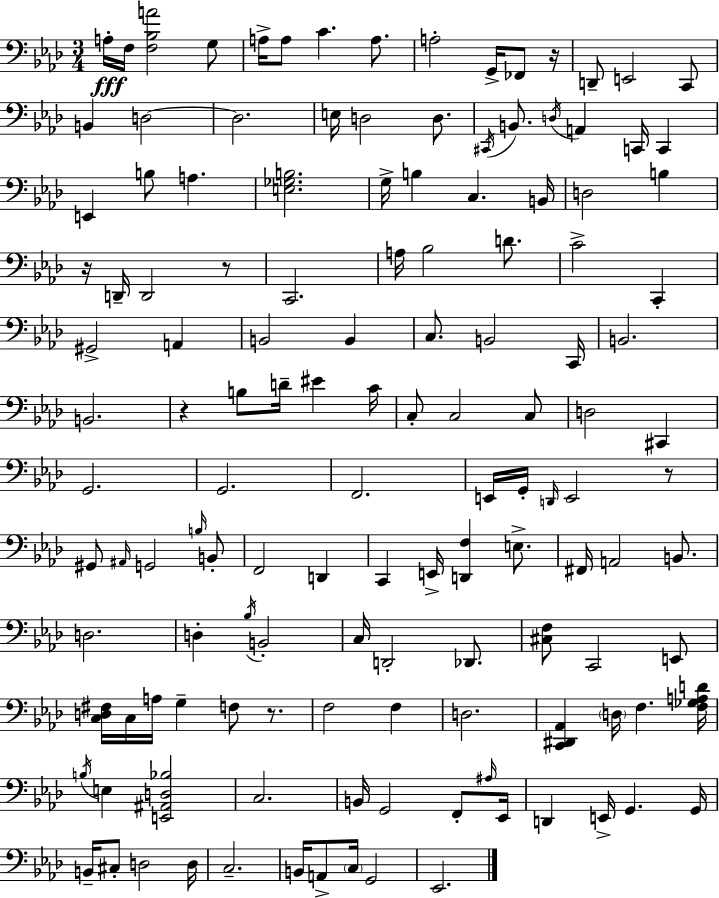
A3/s F3/s [F3,Bb3,A4]/h G3/e A3/s A3/e C4/q. A3/e. A3/h G2/s Fb2/e R/s D2/e E2/h C2/e B2/q D3/h D3/h. E3/s D3/h D3/e. {C#2/s} B2/e. {D3/s} A2/q C2/s C2/q E2/q B3/e A3/q. [E3,Gb3,B3]/h. G3/s B3/q C3/q. B2/s D3/h B3/q R/s D2/s D2/h R/e C2/h. A3/s Bb3/h D4/e. C4/h C2/q G#2/h A2/q B2/h B2/q C3/e. B2/h C2/s B2/h. B2/h. R/q B3/e D4/s E#4/q C4/s C3/e C3/h C3/e D3/h C#2/q G2/h. G2/h. F2/h. E2/s G2/s {D2/s} E2/h R/e G#2/e {A#2/s} G2/h {B3/s} B2/e F2/h D2/q C2/q E2/s [D2,F3]/q E3/e. F#2/s A2/h B2/e. D3/h. D3/q {Bb3/s} B2/h C3/s D2/h Db2/e. [C#3,F3]/e C2/h E2/e [C3,D3,F#3]/s C3/s A3/s G3/q F3/e R/e. F3/h F3/q D3/h. [C2,D#2,Ab2]/q D3/s F3/q. [F3,Gb3,A3,D4]/s {B3/s} E3/q [E2,A#2,D3,Bb3]/h C3/h. B2/s G2/h F2/e {A#3/s} Eb2/s D2/q E2/s G2/q. G2/s B2/s C#3/e D3/h D3/s C3/h. B2/s A2/e C3/s G2/h Eb2/h.